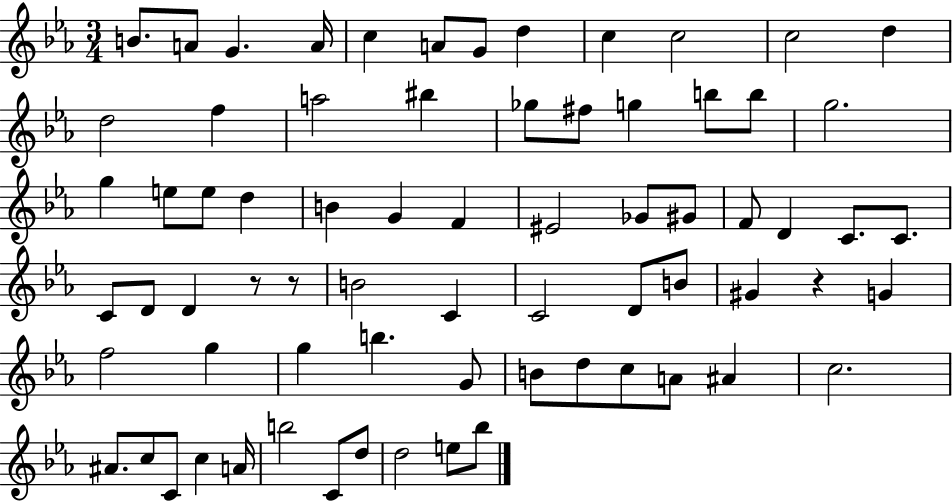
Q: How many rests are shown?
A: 3